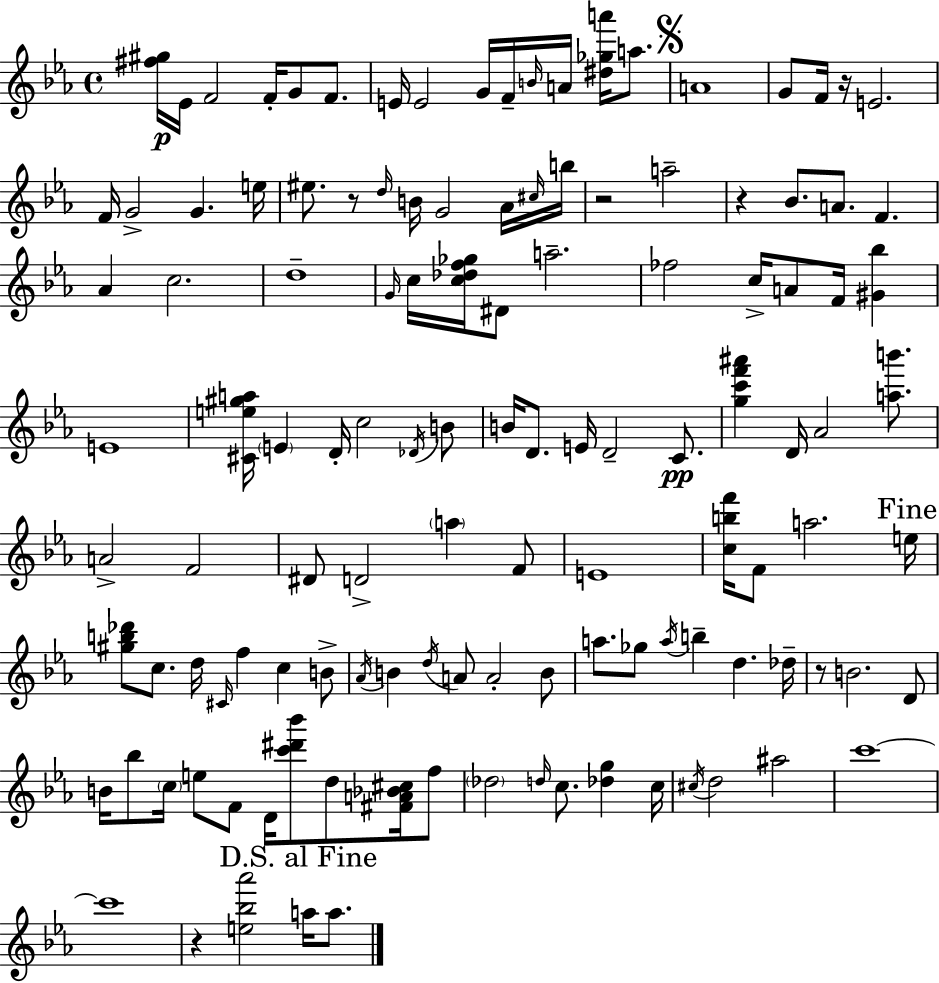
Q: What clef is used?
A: treble